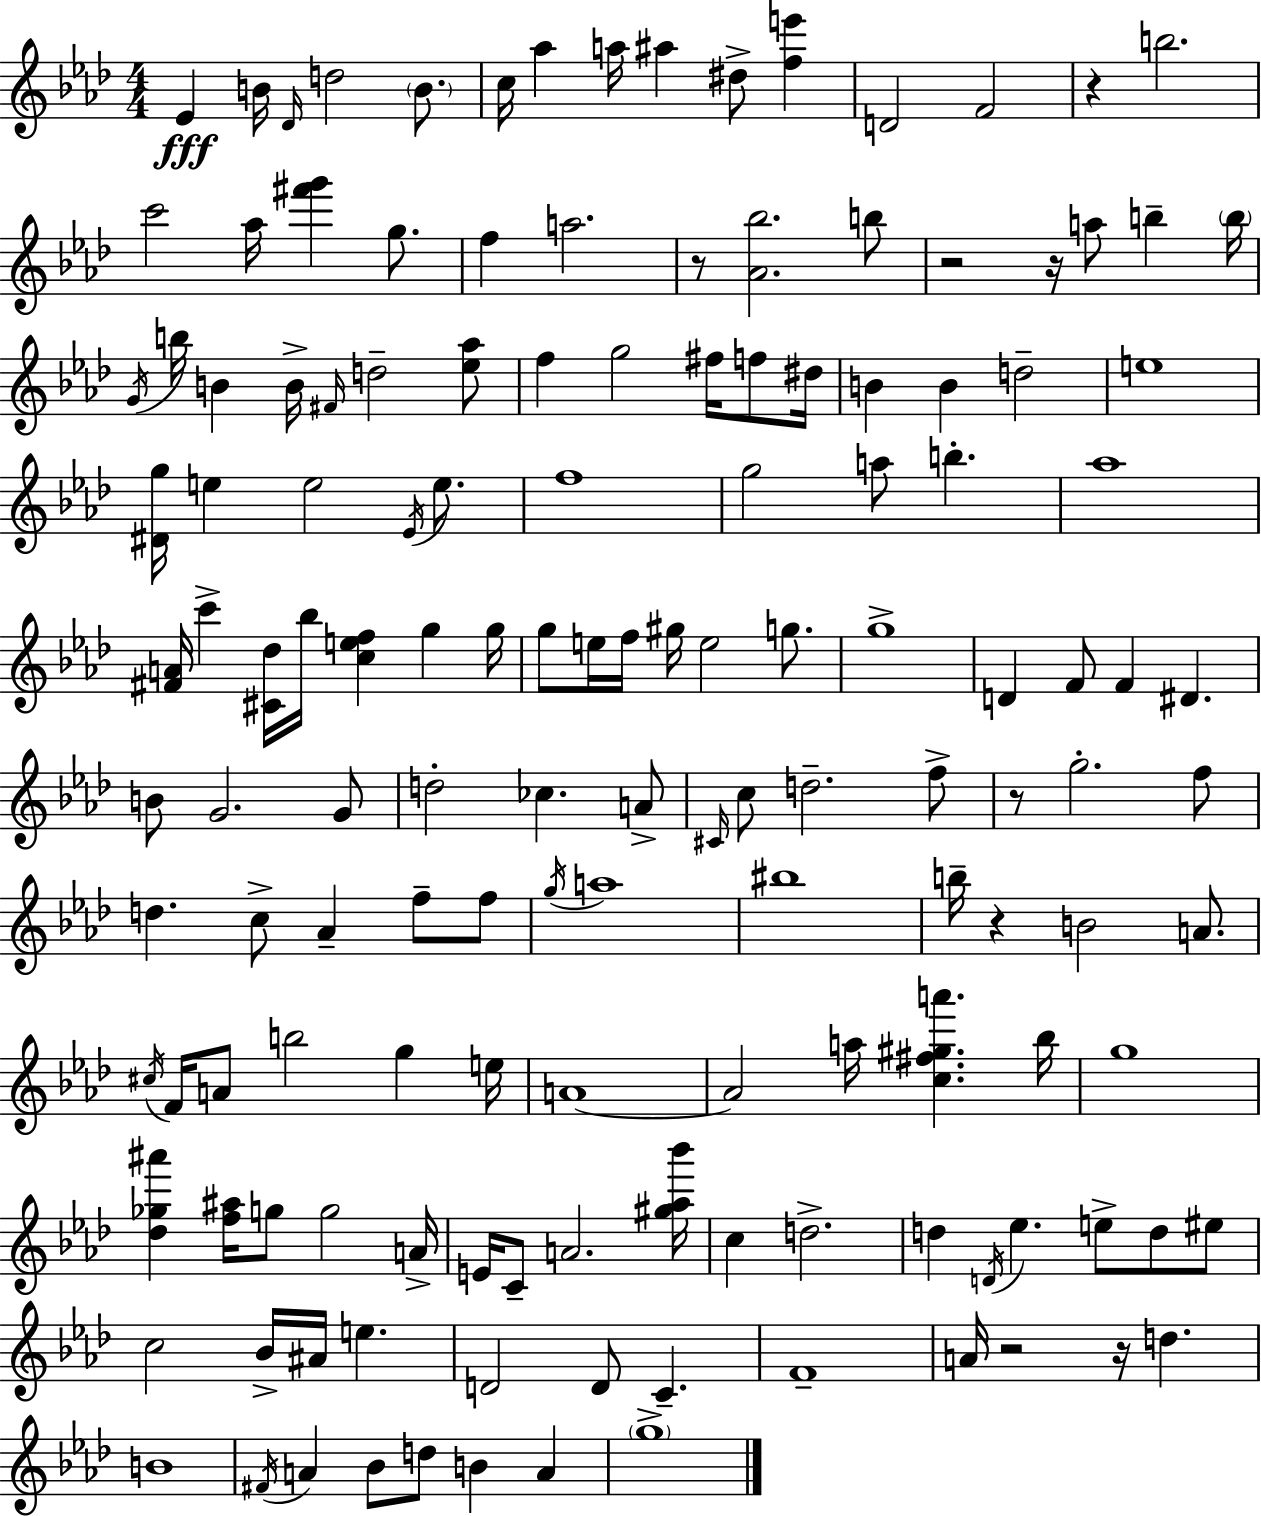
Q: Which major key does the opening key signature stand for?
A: Ab major